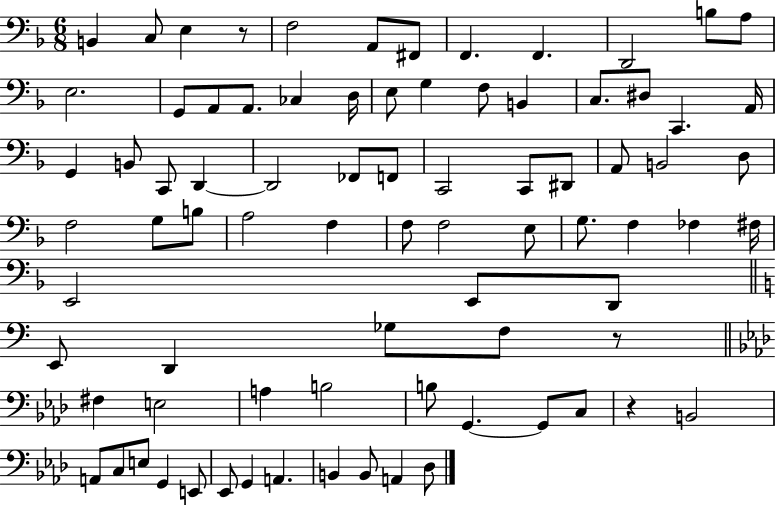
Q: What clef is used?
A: bass